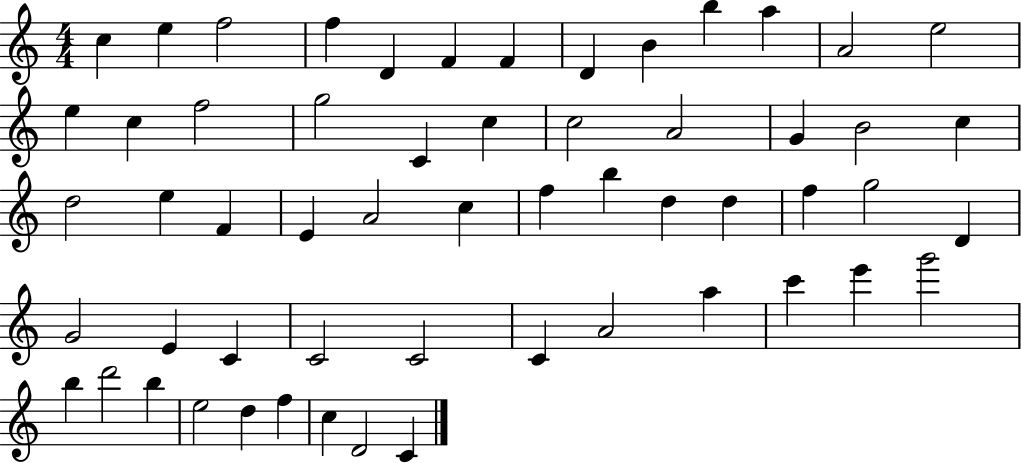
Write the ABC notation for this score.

X:1
T:
M:4/4
L:1/8
K:C
c2 e2 f4 | f2 D2 F2 F2 | D2 B2 b2 a2 | A4 e4 |
e2 c2 f4 | g4 C2 c2 | c4 A4 | G2 B4 c2 |
d4 e2 F2 | E2 A4 c2 | f2 b2 d2 d2 | f2 g4 D2 |
G4 E2 C2 | C4 C4 | C2 A4 a2 | c'2 e'2 g'4 |
b2 d'4 b2 | e4 d2 f2 | c2 D4 C2 |]